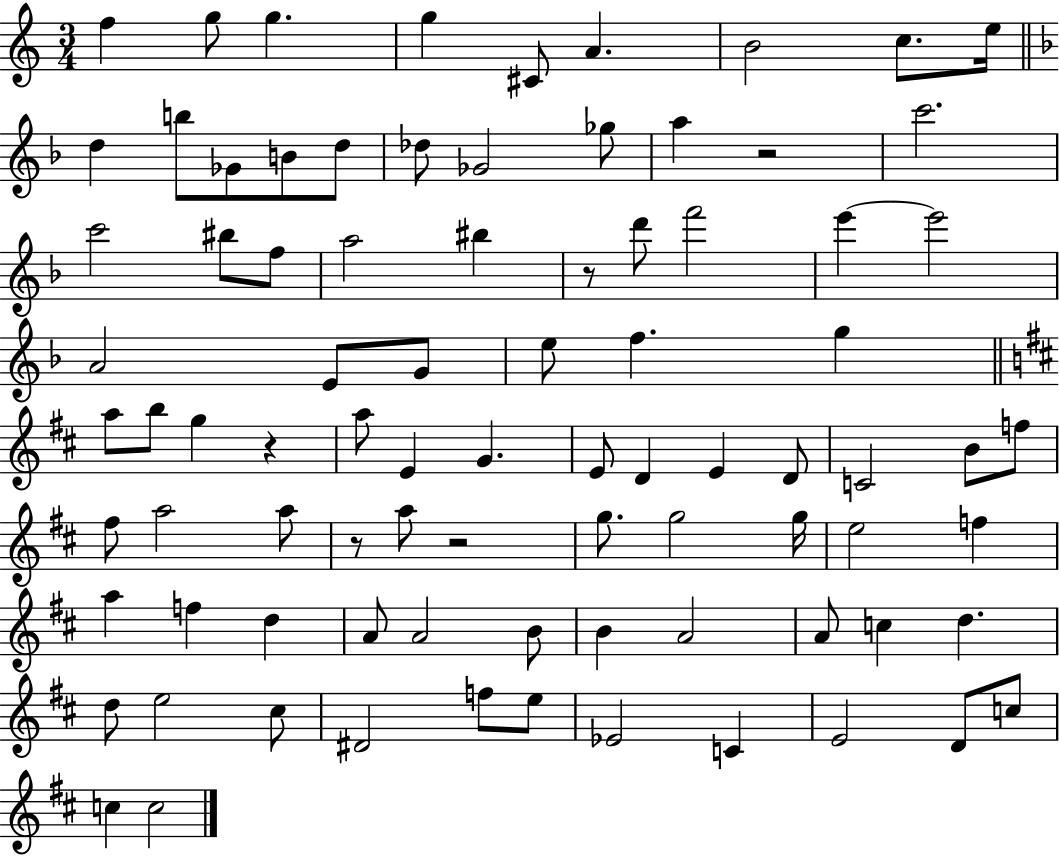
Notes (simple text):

F5/q G5/e G5/q. G5/q C#4/e A4/q. B4/h C5/e. E5/s D5/q B5/e Gb4/e B4/e D5/e Db5/e Gb4/h Gb5/e A5/q R/h C6/h. C6/h B#5/e F5/e A5/h B#5/q R/e D6/e F6/h E6/q E6/h A4/h E4/e G4/e E5/e F5/q. G5/q A5/e B5/e G5/q R/q A5/e E4/q G4/q. E4/e D4/q E4/q D4/e C4/h B4/e F5/e F#5/e A5/h A5/e R/e A5/e R/h G5/e. G5/h G5/s E5/h F5/q A5/q F5/q D5/q A4/e A4/h B4/e B4/q A4/h A4/e C5/q D5/q. D5/e E5/h C#5/e D#4/h F5/e E5/e Eb4/h C4/q E4/h D4/e C5/e C5/q C5/h